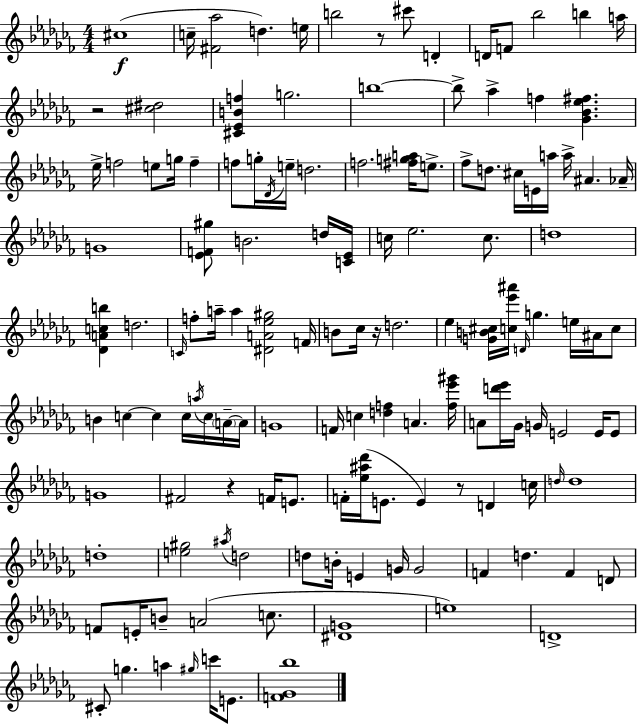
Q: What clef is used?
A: treble